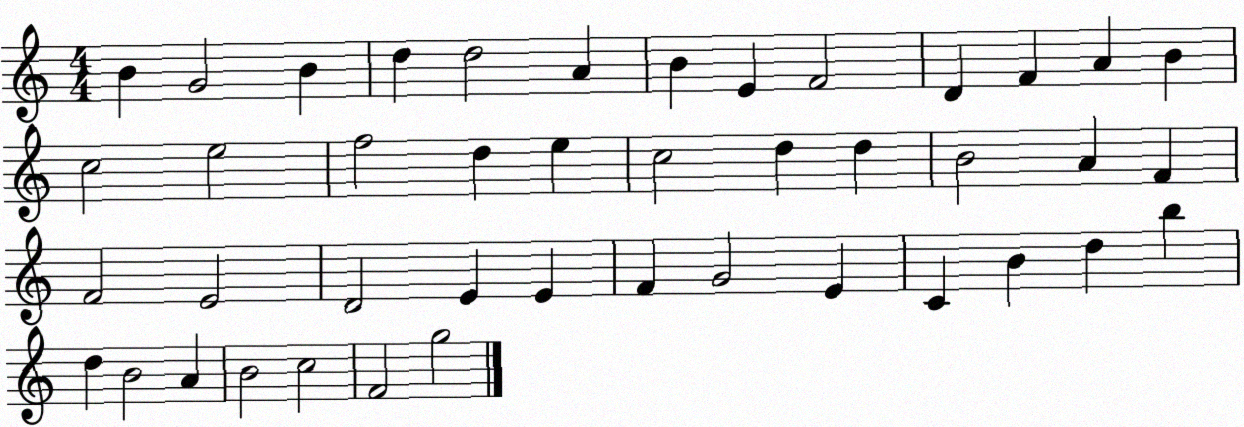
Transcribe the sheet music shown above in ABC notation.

X:1
T:
M:4/4
L:1/8
K:C
B2 G4 B2 | d2 d4 A2 | B2 E2 F4 | D2 F2 A2 B2 |
c4 e4 | f4 d2 e2 | c4 d2 d2 | B4 A2 F2 |
F4 E4 | D4 E2 E2 | F2 G4 E2 | C2 B2 d2 b2 |
d2 B4 A2 | B4 c4 | F4 g4 |]